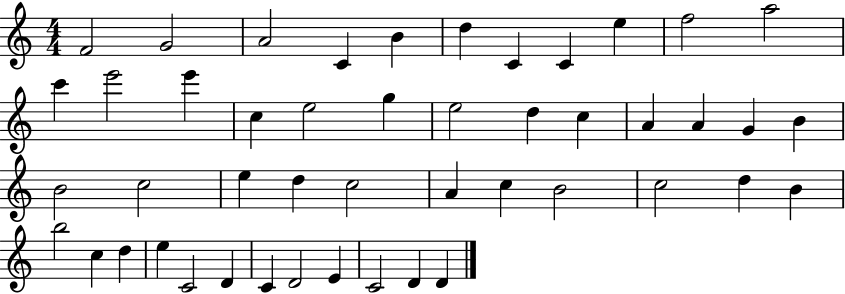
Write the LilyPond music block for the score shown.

{
  \clef treble
  \numericTimeSignature
  \time 4/4
  \key c \major
  f'2 g'2 | a'2 c'4 b'4 | d''4 c'4 c'4 e''4 | f''2 a''2 | \break c'''4 e'''2 e'''4 | c''4 e''2 g''4 | e''2 d''4 c''4 | a'4 a'4 g'4 b'4 | \break b'2 c''2 | e''4 d''4 c''2 | a'4 c''4 b'2 | c''2 d''4 b'4 | \break b''2 c''4 d''4 | e''4 c'2 d'4 | c'4 d'2 e'4 | c'2 d'4 d'4 | \break \bar "|."
}